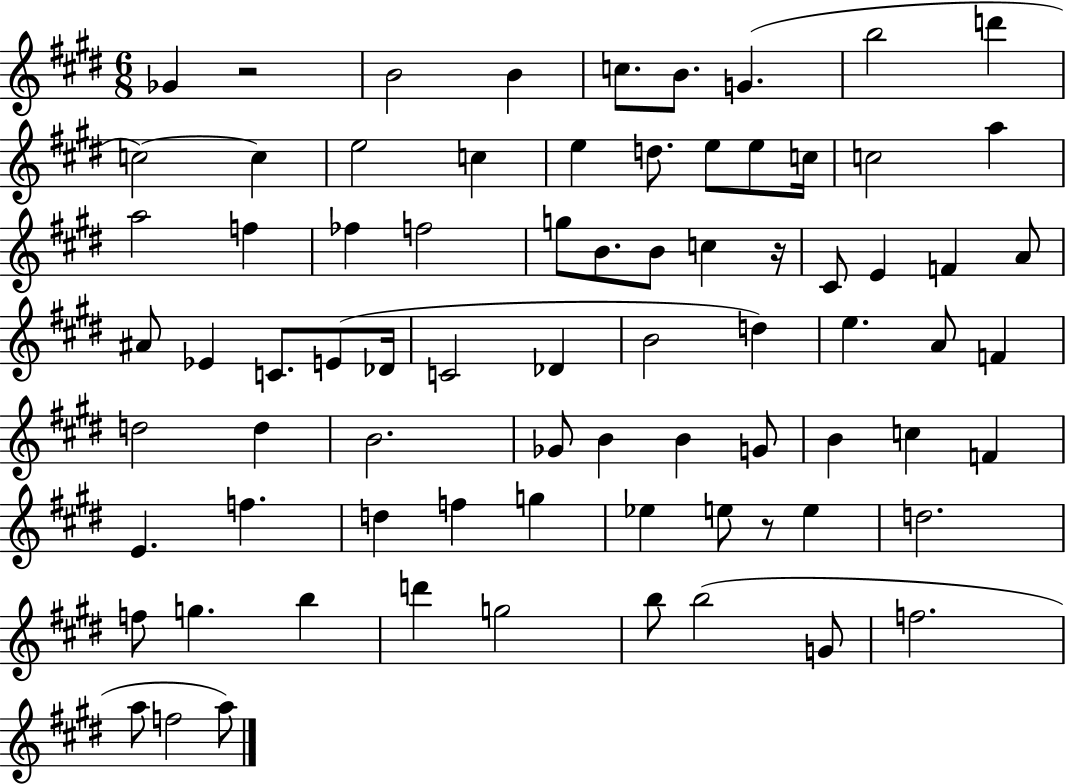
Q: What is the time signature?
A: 6/8